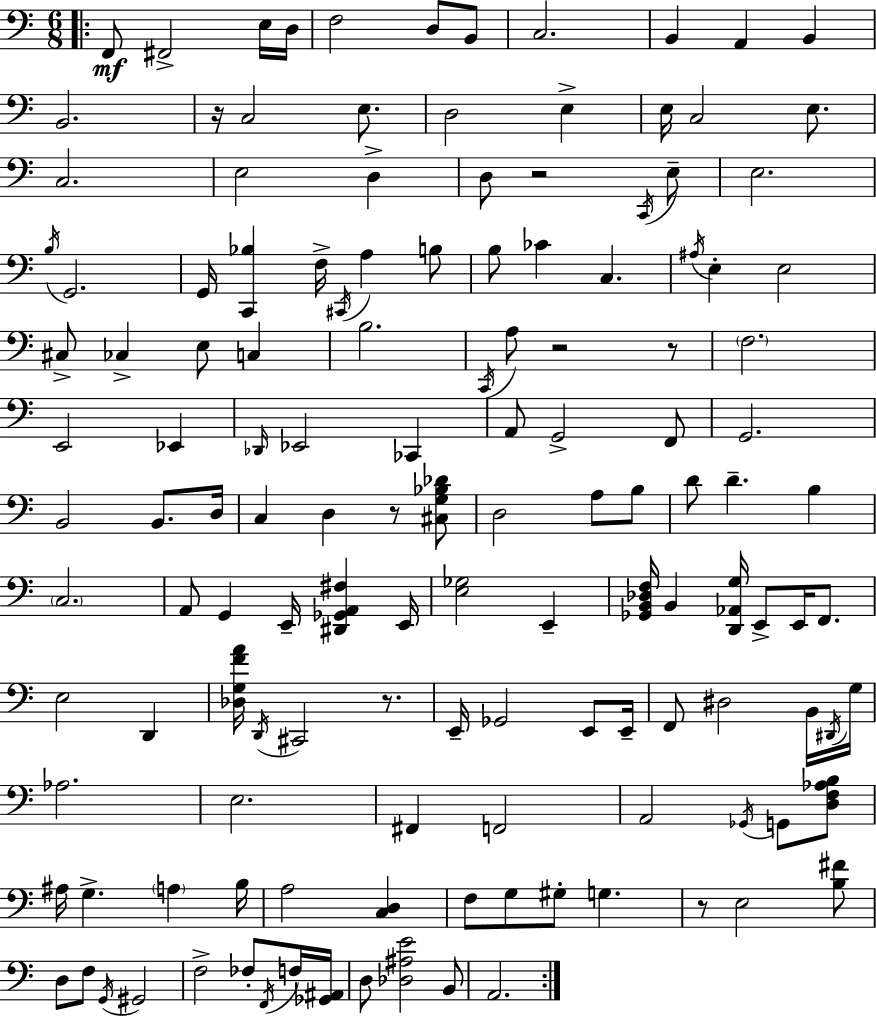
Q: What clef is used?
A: bass